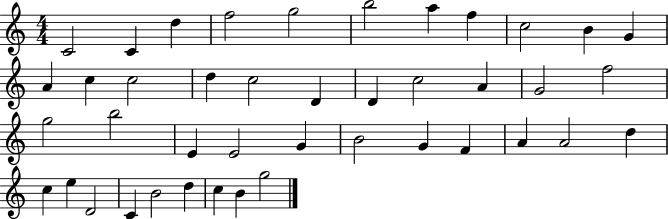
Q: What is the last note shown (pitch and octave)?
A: G5